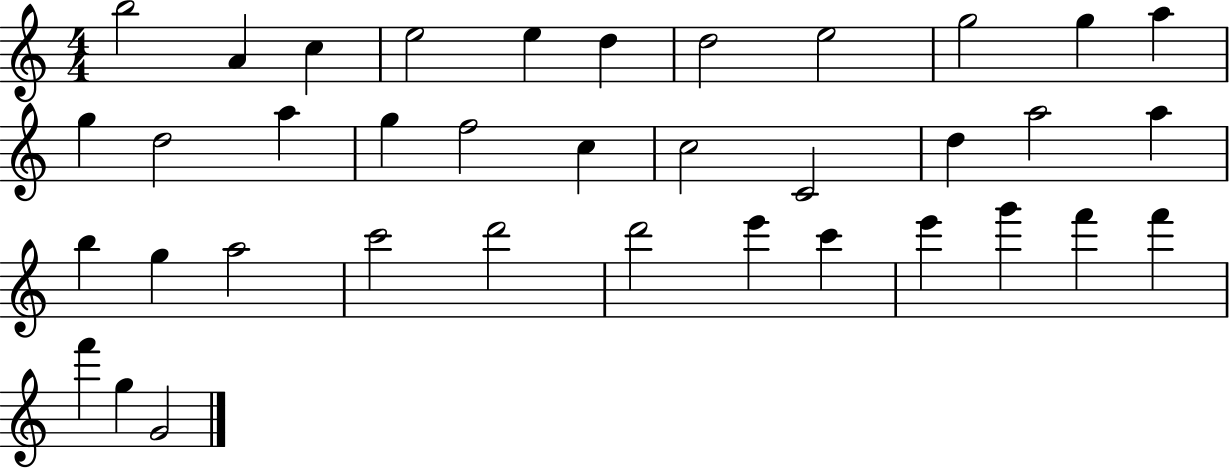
{
  \clef treble
  \numericTimeSignature
  \time 4/4
  \key c \major
  b''2 a'4 c''4 | e''2 e''4 d''4 | d''2 e''2 | g''2 g''4 a''4 | \break g''4 d''2 a''4 | g''4 f''2 c''4 | c''2 c'2 | d''4 a''2 a''4 | \break b''4 g''4 a''2 | c'''2 d'''2 | d'''2 e'''4 c'''4 | e'''4 g'''4 f'''4 f'''4 | \break f'''4 g''4 g'2 | \bar "|."
}